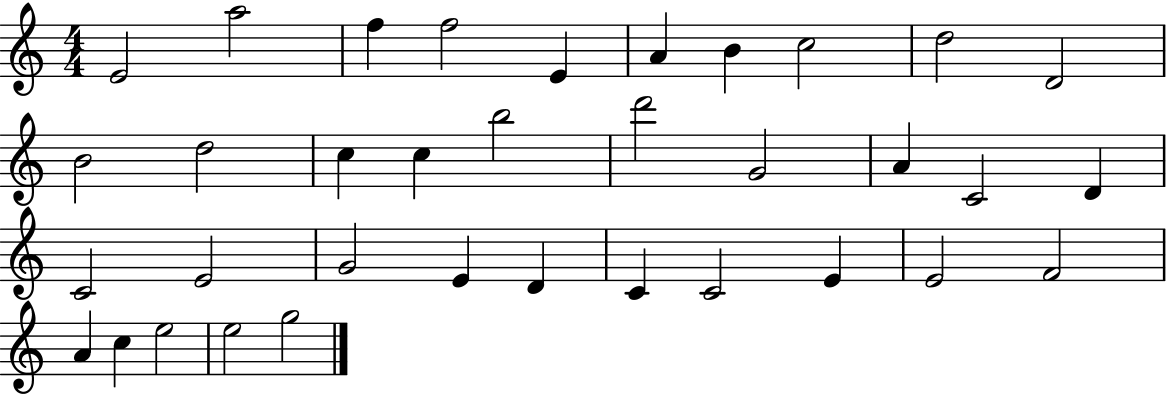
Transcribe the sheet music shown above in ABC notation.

X:1
T:
M:4/4
L:1/8
K:C
E4 a4 | f2 f4 E2 | A2 B2 c4 | d4 D4 |
B4 d4 | c2 c2 b4 | d'4 G4 | A2 C4 D2 |
C4 E4 | G4 E2 D2 | C2 C4 E2 | E4 F4 |
A2 c2 e4 | e4 g4 |]